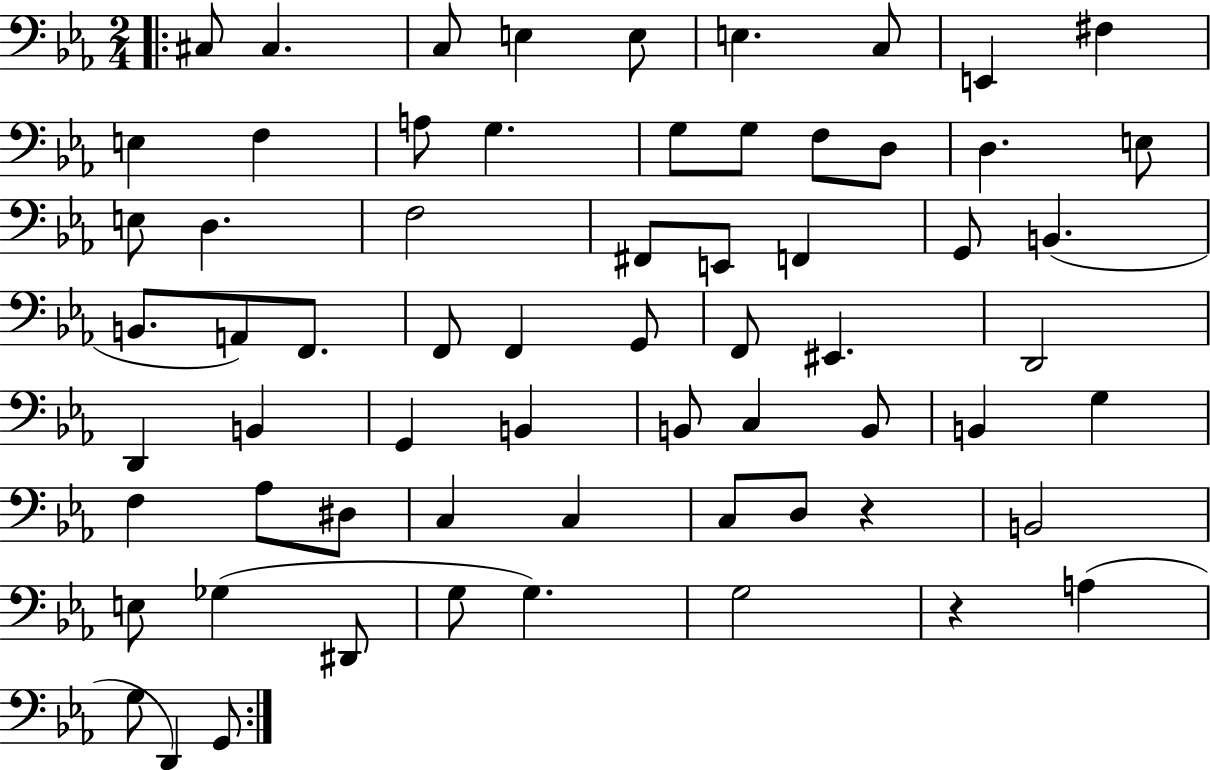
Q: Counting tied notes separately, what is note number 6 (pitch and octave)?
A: E3